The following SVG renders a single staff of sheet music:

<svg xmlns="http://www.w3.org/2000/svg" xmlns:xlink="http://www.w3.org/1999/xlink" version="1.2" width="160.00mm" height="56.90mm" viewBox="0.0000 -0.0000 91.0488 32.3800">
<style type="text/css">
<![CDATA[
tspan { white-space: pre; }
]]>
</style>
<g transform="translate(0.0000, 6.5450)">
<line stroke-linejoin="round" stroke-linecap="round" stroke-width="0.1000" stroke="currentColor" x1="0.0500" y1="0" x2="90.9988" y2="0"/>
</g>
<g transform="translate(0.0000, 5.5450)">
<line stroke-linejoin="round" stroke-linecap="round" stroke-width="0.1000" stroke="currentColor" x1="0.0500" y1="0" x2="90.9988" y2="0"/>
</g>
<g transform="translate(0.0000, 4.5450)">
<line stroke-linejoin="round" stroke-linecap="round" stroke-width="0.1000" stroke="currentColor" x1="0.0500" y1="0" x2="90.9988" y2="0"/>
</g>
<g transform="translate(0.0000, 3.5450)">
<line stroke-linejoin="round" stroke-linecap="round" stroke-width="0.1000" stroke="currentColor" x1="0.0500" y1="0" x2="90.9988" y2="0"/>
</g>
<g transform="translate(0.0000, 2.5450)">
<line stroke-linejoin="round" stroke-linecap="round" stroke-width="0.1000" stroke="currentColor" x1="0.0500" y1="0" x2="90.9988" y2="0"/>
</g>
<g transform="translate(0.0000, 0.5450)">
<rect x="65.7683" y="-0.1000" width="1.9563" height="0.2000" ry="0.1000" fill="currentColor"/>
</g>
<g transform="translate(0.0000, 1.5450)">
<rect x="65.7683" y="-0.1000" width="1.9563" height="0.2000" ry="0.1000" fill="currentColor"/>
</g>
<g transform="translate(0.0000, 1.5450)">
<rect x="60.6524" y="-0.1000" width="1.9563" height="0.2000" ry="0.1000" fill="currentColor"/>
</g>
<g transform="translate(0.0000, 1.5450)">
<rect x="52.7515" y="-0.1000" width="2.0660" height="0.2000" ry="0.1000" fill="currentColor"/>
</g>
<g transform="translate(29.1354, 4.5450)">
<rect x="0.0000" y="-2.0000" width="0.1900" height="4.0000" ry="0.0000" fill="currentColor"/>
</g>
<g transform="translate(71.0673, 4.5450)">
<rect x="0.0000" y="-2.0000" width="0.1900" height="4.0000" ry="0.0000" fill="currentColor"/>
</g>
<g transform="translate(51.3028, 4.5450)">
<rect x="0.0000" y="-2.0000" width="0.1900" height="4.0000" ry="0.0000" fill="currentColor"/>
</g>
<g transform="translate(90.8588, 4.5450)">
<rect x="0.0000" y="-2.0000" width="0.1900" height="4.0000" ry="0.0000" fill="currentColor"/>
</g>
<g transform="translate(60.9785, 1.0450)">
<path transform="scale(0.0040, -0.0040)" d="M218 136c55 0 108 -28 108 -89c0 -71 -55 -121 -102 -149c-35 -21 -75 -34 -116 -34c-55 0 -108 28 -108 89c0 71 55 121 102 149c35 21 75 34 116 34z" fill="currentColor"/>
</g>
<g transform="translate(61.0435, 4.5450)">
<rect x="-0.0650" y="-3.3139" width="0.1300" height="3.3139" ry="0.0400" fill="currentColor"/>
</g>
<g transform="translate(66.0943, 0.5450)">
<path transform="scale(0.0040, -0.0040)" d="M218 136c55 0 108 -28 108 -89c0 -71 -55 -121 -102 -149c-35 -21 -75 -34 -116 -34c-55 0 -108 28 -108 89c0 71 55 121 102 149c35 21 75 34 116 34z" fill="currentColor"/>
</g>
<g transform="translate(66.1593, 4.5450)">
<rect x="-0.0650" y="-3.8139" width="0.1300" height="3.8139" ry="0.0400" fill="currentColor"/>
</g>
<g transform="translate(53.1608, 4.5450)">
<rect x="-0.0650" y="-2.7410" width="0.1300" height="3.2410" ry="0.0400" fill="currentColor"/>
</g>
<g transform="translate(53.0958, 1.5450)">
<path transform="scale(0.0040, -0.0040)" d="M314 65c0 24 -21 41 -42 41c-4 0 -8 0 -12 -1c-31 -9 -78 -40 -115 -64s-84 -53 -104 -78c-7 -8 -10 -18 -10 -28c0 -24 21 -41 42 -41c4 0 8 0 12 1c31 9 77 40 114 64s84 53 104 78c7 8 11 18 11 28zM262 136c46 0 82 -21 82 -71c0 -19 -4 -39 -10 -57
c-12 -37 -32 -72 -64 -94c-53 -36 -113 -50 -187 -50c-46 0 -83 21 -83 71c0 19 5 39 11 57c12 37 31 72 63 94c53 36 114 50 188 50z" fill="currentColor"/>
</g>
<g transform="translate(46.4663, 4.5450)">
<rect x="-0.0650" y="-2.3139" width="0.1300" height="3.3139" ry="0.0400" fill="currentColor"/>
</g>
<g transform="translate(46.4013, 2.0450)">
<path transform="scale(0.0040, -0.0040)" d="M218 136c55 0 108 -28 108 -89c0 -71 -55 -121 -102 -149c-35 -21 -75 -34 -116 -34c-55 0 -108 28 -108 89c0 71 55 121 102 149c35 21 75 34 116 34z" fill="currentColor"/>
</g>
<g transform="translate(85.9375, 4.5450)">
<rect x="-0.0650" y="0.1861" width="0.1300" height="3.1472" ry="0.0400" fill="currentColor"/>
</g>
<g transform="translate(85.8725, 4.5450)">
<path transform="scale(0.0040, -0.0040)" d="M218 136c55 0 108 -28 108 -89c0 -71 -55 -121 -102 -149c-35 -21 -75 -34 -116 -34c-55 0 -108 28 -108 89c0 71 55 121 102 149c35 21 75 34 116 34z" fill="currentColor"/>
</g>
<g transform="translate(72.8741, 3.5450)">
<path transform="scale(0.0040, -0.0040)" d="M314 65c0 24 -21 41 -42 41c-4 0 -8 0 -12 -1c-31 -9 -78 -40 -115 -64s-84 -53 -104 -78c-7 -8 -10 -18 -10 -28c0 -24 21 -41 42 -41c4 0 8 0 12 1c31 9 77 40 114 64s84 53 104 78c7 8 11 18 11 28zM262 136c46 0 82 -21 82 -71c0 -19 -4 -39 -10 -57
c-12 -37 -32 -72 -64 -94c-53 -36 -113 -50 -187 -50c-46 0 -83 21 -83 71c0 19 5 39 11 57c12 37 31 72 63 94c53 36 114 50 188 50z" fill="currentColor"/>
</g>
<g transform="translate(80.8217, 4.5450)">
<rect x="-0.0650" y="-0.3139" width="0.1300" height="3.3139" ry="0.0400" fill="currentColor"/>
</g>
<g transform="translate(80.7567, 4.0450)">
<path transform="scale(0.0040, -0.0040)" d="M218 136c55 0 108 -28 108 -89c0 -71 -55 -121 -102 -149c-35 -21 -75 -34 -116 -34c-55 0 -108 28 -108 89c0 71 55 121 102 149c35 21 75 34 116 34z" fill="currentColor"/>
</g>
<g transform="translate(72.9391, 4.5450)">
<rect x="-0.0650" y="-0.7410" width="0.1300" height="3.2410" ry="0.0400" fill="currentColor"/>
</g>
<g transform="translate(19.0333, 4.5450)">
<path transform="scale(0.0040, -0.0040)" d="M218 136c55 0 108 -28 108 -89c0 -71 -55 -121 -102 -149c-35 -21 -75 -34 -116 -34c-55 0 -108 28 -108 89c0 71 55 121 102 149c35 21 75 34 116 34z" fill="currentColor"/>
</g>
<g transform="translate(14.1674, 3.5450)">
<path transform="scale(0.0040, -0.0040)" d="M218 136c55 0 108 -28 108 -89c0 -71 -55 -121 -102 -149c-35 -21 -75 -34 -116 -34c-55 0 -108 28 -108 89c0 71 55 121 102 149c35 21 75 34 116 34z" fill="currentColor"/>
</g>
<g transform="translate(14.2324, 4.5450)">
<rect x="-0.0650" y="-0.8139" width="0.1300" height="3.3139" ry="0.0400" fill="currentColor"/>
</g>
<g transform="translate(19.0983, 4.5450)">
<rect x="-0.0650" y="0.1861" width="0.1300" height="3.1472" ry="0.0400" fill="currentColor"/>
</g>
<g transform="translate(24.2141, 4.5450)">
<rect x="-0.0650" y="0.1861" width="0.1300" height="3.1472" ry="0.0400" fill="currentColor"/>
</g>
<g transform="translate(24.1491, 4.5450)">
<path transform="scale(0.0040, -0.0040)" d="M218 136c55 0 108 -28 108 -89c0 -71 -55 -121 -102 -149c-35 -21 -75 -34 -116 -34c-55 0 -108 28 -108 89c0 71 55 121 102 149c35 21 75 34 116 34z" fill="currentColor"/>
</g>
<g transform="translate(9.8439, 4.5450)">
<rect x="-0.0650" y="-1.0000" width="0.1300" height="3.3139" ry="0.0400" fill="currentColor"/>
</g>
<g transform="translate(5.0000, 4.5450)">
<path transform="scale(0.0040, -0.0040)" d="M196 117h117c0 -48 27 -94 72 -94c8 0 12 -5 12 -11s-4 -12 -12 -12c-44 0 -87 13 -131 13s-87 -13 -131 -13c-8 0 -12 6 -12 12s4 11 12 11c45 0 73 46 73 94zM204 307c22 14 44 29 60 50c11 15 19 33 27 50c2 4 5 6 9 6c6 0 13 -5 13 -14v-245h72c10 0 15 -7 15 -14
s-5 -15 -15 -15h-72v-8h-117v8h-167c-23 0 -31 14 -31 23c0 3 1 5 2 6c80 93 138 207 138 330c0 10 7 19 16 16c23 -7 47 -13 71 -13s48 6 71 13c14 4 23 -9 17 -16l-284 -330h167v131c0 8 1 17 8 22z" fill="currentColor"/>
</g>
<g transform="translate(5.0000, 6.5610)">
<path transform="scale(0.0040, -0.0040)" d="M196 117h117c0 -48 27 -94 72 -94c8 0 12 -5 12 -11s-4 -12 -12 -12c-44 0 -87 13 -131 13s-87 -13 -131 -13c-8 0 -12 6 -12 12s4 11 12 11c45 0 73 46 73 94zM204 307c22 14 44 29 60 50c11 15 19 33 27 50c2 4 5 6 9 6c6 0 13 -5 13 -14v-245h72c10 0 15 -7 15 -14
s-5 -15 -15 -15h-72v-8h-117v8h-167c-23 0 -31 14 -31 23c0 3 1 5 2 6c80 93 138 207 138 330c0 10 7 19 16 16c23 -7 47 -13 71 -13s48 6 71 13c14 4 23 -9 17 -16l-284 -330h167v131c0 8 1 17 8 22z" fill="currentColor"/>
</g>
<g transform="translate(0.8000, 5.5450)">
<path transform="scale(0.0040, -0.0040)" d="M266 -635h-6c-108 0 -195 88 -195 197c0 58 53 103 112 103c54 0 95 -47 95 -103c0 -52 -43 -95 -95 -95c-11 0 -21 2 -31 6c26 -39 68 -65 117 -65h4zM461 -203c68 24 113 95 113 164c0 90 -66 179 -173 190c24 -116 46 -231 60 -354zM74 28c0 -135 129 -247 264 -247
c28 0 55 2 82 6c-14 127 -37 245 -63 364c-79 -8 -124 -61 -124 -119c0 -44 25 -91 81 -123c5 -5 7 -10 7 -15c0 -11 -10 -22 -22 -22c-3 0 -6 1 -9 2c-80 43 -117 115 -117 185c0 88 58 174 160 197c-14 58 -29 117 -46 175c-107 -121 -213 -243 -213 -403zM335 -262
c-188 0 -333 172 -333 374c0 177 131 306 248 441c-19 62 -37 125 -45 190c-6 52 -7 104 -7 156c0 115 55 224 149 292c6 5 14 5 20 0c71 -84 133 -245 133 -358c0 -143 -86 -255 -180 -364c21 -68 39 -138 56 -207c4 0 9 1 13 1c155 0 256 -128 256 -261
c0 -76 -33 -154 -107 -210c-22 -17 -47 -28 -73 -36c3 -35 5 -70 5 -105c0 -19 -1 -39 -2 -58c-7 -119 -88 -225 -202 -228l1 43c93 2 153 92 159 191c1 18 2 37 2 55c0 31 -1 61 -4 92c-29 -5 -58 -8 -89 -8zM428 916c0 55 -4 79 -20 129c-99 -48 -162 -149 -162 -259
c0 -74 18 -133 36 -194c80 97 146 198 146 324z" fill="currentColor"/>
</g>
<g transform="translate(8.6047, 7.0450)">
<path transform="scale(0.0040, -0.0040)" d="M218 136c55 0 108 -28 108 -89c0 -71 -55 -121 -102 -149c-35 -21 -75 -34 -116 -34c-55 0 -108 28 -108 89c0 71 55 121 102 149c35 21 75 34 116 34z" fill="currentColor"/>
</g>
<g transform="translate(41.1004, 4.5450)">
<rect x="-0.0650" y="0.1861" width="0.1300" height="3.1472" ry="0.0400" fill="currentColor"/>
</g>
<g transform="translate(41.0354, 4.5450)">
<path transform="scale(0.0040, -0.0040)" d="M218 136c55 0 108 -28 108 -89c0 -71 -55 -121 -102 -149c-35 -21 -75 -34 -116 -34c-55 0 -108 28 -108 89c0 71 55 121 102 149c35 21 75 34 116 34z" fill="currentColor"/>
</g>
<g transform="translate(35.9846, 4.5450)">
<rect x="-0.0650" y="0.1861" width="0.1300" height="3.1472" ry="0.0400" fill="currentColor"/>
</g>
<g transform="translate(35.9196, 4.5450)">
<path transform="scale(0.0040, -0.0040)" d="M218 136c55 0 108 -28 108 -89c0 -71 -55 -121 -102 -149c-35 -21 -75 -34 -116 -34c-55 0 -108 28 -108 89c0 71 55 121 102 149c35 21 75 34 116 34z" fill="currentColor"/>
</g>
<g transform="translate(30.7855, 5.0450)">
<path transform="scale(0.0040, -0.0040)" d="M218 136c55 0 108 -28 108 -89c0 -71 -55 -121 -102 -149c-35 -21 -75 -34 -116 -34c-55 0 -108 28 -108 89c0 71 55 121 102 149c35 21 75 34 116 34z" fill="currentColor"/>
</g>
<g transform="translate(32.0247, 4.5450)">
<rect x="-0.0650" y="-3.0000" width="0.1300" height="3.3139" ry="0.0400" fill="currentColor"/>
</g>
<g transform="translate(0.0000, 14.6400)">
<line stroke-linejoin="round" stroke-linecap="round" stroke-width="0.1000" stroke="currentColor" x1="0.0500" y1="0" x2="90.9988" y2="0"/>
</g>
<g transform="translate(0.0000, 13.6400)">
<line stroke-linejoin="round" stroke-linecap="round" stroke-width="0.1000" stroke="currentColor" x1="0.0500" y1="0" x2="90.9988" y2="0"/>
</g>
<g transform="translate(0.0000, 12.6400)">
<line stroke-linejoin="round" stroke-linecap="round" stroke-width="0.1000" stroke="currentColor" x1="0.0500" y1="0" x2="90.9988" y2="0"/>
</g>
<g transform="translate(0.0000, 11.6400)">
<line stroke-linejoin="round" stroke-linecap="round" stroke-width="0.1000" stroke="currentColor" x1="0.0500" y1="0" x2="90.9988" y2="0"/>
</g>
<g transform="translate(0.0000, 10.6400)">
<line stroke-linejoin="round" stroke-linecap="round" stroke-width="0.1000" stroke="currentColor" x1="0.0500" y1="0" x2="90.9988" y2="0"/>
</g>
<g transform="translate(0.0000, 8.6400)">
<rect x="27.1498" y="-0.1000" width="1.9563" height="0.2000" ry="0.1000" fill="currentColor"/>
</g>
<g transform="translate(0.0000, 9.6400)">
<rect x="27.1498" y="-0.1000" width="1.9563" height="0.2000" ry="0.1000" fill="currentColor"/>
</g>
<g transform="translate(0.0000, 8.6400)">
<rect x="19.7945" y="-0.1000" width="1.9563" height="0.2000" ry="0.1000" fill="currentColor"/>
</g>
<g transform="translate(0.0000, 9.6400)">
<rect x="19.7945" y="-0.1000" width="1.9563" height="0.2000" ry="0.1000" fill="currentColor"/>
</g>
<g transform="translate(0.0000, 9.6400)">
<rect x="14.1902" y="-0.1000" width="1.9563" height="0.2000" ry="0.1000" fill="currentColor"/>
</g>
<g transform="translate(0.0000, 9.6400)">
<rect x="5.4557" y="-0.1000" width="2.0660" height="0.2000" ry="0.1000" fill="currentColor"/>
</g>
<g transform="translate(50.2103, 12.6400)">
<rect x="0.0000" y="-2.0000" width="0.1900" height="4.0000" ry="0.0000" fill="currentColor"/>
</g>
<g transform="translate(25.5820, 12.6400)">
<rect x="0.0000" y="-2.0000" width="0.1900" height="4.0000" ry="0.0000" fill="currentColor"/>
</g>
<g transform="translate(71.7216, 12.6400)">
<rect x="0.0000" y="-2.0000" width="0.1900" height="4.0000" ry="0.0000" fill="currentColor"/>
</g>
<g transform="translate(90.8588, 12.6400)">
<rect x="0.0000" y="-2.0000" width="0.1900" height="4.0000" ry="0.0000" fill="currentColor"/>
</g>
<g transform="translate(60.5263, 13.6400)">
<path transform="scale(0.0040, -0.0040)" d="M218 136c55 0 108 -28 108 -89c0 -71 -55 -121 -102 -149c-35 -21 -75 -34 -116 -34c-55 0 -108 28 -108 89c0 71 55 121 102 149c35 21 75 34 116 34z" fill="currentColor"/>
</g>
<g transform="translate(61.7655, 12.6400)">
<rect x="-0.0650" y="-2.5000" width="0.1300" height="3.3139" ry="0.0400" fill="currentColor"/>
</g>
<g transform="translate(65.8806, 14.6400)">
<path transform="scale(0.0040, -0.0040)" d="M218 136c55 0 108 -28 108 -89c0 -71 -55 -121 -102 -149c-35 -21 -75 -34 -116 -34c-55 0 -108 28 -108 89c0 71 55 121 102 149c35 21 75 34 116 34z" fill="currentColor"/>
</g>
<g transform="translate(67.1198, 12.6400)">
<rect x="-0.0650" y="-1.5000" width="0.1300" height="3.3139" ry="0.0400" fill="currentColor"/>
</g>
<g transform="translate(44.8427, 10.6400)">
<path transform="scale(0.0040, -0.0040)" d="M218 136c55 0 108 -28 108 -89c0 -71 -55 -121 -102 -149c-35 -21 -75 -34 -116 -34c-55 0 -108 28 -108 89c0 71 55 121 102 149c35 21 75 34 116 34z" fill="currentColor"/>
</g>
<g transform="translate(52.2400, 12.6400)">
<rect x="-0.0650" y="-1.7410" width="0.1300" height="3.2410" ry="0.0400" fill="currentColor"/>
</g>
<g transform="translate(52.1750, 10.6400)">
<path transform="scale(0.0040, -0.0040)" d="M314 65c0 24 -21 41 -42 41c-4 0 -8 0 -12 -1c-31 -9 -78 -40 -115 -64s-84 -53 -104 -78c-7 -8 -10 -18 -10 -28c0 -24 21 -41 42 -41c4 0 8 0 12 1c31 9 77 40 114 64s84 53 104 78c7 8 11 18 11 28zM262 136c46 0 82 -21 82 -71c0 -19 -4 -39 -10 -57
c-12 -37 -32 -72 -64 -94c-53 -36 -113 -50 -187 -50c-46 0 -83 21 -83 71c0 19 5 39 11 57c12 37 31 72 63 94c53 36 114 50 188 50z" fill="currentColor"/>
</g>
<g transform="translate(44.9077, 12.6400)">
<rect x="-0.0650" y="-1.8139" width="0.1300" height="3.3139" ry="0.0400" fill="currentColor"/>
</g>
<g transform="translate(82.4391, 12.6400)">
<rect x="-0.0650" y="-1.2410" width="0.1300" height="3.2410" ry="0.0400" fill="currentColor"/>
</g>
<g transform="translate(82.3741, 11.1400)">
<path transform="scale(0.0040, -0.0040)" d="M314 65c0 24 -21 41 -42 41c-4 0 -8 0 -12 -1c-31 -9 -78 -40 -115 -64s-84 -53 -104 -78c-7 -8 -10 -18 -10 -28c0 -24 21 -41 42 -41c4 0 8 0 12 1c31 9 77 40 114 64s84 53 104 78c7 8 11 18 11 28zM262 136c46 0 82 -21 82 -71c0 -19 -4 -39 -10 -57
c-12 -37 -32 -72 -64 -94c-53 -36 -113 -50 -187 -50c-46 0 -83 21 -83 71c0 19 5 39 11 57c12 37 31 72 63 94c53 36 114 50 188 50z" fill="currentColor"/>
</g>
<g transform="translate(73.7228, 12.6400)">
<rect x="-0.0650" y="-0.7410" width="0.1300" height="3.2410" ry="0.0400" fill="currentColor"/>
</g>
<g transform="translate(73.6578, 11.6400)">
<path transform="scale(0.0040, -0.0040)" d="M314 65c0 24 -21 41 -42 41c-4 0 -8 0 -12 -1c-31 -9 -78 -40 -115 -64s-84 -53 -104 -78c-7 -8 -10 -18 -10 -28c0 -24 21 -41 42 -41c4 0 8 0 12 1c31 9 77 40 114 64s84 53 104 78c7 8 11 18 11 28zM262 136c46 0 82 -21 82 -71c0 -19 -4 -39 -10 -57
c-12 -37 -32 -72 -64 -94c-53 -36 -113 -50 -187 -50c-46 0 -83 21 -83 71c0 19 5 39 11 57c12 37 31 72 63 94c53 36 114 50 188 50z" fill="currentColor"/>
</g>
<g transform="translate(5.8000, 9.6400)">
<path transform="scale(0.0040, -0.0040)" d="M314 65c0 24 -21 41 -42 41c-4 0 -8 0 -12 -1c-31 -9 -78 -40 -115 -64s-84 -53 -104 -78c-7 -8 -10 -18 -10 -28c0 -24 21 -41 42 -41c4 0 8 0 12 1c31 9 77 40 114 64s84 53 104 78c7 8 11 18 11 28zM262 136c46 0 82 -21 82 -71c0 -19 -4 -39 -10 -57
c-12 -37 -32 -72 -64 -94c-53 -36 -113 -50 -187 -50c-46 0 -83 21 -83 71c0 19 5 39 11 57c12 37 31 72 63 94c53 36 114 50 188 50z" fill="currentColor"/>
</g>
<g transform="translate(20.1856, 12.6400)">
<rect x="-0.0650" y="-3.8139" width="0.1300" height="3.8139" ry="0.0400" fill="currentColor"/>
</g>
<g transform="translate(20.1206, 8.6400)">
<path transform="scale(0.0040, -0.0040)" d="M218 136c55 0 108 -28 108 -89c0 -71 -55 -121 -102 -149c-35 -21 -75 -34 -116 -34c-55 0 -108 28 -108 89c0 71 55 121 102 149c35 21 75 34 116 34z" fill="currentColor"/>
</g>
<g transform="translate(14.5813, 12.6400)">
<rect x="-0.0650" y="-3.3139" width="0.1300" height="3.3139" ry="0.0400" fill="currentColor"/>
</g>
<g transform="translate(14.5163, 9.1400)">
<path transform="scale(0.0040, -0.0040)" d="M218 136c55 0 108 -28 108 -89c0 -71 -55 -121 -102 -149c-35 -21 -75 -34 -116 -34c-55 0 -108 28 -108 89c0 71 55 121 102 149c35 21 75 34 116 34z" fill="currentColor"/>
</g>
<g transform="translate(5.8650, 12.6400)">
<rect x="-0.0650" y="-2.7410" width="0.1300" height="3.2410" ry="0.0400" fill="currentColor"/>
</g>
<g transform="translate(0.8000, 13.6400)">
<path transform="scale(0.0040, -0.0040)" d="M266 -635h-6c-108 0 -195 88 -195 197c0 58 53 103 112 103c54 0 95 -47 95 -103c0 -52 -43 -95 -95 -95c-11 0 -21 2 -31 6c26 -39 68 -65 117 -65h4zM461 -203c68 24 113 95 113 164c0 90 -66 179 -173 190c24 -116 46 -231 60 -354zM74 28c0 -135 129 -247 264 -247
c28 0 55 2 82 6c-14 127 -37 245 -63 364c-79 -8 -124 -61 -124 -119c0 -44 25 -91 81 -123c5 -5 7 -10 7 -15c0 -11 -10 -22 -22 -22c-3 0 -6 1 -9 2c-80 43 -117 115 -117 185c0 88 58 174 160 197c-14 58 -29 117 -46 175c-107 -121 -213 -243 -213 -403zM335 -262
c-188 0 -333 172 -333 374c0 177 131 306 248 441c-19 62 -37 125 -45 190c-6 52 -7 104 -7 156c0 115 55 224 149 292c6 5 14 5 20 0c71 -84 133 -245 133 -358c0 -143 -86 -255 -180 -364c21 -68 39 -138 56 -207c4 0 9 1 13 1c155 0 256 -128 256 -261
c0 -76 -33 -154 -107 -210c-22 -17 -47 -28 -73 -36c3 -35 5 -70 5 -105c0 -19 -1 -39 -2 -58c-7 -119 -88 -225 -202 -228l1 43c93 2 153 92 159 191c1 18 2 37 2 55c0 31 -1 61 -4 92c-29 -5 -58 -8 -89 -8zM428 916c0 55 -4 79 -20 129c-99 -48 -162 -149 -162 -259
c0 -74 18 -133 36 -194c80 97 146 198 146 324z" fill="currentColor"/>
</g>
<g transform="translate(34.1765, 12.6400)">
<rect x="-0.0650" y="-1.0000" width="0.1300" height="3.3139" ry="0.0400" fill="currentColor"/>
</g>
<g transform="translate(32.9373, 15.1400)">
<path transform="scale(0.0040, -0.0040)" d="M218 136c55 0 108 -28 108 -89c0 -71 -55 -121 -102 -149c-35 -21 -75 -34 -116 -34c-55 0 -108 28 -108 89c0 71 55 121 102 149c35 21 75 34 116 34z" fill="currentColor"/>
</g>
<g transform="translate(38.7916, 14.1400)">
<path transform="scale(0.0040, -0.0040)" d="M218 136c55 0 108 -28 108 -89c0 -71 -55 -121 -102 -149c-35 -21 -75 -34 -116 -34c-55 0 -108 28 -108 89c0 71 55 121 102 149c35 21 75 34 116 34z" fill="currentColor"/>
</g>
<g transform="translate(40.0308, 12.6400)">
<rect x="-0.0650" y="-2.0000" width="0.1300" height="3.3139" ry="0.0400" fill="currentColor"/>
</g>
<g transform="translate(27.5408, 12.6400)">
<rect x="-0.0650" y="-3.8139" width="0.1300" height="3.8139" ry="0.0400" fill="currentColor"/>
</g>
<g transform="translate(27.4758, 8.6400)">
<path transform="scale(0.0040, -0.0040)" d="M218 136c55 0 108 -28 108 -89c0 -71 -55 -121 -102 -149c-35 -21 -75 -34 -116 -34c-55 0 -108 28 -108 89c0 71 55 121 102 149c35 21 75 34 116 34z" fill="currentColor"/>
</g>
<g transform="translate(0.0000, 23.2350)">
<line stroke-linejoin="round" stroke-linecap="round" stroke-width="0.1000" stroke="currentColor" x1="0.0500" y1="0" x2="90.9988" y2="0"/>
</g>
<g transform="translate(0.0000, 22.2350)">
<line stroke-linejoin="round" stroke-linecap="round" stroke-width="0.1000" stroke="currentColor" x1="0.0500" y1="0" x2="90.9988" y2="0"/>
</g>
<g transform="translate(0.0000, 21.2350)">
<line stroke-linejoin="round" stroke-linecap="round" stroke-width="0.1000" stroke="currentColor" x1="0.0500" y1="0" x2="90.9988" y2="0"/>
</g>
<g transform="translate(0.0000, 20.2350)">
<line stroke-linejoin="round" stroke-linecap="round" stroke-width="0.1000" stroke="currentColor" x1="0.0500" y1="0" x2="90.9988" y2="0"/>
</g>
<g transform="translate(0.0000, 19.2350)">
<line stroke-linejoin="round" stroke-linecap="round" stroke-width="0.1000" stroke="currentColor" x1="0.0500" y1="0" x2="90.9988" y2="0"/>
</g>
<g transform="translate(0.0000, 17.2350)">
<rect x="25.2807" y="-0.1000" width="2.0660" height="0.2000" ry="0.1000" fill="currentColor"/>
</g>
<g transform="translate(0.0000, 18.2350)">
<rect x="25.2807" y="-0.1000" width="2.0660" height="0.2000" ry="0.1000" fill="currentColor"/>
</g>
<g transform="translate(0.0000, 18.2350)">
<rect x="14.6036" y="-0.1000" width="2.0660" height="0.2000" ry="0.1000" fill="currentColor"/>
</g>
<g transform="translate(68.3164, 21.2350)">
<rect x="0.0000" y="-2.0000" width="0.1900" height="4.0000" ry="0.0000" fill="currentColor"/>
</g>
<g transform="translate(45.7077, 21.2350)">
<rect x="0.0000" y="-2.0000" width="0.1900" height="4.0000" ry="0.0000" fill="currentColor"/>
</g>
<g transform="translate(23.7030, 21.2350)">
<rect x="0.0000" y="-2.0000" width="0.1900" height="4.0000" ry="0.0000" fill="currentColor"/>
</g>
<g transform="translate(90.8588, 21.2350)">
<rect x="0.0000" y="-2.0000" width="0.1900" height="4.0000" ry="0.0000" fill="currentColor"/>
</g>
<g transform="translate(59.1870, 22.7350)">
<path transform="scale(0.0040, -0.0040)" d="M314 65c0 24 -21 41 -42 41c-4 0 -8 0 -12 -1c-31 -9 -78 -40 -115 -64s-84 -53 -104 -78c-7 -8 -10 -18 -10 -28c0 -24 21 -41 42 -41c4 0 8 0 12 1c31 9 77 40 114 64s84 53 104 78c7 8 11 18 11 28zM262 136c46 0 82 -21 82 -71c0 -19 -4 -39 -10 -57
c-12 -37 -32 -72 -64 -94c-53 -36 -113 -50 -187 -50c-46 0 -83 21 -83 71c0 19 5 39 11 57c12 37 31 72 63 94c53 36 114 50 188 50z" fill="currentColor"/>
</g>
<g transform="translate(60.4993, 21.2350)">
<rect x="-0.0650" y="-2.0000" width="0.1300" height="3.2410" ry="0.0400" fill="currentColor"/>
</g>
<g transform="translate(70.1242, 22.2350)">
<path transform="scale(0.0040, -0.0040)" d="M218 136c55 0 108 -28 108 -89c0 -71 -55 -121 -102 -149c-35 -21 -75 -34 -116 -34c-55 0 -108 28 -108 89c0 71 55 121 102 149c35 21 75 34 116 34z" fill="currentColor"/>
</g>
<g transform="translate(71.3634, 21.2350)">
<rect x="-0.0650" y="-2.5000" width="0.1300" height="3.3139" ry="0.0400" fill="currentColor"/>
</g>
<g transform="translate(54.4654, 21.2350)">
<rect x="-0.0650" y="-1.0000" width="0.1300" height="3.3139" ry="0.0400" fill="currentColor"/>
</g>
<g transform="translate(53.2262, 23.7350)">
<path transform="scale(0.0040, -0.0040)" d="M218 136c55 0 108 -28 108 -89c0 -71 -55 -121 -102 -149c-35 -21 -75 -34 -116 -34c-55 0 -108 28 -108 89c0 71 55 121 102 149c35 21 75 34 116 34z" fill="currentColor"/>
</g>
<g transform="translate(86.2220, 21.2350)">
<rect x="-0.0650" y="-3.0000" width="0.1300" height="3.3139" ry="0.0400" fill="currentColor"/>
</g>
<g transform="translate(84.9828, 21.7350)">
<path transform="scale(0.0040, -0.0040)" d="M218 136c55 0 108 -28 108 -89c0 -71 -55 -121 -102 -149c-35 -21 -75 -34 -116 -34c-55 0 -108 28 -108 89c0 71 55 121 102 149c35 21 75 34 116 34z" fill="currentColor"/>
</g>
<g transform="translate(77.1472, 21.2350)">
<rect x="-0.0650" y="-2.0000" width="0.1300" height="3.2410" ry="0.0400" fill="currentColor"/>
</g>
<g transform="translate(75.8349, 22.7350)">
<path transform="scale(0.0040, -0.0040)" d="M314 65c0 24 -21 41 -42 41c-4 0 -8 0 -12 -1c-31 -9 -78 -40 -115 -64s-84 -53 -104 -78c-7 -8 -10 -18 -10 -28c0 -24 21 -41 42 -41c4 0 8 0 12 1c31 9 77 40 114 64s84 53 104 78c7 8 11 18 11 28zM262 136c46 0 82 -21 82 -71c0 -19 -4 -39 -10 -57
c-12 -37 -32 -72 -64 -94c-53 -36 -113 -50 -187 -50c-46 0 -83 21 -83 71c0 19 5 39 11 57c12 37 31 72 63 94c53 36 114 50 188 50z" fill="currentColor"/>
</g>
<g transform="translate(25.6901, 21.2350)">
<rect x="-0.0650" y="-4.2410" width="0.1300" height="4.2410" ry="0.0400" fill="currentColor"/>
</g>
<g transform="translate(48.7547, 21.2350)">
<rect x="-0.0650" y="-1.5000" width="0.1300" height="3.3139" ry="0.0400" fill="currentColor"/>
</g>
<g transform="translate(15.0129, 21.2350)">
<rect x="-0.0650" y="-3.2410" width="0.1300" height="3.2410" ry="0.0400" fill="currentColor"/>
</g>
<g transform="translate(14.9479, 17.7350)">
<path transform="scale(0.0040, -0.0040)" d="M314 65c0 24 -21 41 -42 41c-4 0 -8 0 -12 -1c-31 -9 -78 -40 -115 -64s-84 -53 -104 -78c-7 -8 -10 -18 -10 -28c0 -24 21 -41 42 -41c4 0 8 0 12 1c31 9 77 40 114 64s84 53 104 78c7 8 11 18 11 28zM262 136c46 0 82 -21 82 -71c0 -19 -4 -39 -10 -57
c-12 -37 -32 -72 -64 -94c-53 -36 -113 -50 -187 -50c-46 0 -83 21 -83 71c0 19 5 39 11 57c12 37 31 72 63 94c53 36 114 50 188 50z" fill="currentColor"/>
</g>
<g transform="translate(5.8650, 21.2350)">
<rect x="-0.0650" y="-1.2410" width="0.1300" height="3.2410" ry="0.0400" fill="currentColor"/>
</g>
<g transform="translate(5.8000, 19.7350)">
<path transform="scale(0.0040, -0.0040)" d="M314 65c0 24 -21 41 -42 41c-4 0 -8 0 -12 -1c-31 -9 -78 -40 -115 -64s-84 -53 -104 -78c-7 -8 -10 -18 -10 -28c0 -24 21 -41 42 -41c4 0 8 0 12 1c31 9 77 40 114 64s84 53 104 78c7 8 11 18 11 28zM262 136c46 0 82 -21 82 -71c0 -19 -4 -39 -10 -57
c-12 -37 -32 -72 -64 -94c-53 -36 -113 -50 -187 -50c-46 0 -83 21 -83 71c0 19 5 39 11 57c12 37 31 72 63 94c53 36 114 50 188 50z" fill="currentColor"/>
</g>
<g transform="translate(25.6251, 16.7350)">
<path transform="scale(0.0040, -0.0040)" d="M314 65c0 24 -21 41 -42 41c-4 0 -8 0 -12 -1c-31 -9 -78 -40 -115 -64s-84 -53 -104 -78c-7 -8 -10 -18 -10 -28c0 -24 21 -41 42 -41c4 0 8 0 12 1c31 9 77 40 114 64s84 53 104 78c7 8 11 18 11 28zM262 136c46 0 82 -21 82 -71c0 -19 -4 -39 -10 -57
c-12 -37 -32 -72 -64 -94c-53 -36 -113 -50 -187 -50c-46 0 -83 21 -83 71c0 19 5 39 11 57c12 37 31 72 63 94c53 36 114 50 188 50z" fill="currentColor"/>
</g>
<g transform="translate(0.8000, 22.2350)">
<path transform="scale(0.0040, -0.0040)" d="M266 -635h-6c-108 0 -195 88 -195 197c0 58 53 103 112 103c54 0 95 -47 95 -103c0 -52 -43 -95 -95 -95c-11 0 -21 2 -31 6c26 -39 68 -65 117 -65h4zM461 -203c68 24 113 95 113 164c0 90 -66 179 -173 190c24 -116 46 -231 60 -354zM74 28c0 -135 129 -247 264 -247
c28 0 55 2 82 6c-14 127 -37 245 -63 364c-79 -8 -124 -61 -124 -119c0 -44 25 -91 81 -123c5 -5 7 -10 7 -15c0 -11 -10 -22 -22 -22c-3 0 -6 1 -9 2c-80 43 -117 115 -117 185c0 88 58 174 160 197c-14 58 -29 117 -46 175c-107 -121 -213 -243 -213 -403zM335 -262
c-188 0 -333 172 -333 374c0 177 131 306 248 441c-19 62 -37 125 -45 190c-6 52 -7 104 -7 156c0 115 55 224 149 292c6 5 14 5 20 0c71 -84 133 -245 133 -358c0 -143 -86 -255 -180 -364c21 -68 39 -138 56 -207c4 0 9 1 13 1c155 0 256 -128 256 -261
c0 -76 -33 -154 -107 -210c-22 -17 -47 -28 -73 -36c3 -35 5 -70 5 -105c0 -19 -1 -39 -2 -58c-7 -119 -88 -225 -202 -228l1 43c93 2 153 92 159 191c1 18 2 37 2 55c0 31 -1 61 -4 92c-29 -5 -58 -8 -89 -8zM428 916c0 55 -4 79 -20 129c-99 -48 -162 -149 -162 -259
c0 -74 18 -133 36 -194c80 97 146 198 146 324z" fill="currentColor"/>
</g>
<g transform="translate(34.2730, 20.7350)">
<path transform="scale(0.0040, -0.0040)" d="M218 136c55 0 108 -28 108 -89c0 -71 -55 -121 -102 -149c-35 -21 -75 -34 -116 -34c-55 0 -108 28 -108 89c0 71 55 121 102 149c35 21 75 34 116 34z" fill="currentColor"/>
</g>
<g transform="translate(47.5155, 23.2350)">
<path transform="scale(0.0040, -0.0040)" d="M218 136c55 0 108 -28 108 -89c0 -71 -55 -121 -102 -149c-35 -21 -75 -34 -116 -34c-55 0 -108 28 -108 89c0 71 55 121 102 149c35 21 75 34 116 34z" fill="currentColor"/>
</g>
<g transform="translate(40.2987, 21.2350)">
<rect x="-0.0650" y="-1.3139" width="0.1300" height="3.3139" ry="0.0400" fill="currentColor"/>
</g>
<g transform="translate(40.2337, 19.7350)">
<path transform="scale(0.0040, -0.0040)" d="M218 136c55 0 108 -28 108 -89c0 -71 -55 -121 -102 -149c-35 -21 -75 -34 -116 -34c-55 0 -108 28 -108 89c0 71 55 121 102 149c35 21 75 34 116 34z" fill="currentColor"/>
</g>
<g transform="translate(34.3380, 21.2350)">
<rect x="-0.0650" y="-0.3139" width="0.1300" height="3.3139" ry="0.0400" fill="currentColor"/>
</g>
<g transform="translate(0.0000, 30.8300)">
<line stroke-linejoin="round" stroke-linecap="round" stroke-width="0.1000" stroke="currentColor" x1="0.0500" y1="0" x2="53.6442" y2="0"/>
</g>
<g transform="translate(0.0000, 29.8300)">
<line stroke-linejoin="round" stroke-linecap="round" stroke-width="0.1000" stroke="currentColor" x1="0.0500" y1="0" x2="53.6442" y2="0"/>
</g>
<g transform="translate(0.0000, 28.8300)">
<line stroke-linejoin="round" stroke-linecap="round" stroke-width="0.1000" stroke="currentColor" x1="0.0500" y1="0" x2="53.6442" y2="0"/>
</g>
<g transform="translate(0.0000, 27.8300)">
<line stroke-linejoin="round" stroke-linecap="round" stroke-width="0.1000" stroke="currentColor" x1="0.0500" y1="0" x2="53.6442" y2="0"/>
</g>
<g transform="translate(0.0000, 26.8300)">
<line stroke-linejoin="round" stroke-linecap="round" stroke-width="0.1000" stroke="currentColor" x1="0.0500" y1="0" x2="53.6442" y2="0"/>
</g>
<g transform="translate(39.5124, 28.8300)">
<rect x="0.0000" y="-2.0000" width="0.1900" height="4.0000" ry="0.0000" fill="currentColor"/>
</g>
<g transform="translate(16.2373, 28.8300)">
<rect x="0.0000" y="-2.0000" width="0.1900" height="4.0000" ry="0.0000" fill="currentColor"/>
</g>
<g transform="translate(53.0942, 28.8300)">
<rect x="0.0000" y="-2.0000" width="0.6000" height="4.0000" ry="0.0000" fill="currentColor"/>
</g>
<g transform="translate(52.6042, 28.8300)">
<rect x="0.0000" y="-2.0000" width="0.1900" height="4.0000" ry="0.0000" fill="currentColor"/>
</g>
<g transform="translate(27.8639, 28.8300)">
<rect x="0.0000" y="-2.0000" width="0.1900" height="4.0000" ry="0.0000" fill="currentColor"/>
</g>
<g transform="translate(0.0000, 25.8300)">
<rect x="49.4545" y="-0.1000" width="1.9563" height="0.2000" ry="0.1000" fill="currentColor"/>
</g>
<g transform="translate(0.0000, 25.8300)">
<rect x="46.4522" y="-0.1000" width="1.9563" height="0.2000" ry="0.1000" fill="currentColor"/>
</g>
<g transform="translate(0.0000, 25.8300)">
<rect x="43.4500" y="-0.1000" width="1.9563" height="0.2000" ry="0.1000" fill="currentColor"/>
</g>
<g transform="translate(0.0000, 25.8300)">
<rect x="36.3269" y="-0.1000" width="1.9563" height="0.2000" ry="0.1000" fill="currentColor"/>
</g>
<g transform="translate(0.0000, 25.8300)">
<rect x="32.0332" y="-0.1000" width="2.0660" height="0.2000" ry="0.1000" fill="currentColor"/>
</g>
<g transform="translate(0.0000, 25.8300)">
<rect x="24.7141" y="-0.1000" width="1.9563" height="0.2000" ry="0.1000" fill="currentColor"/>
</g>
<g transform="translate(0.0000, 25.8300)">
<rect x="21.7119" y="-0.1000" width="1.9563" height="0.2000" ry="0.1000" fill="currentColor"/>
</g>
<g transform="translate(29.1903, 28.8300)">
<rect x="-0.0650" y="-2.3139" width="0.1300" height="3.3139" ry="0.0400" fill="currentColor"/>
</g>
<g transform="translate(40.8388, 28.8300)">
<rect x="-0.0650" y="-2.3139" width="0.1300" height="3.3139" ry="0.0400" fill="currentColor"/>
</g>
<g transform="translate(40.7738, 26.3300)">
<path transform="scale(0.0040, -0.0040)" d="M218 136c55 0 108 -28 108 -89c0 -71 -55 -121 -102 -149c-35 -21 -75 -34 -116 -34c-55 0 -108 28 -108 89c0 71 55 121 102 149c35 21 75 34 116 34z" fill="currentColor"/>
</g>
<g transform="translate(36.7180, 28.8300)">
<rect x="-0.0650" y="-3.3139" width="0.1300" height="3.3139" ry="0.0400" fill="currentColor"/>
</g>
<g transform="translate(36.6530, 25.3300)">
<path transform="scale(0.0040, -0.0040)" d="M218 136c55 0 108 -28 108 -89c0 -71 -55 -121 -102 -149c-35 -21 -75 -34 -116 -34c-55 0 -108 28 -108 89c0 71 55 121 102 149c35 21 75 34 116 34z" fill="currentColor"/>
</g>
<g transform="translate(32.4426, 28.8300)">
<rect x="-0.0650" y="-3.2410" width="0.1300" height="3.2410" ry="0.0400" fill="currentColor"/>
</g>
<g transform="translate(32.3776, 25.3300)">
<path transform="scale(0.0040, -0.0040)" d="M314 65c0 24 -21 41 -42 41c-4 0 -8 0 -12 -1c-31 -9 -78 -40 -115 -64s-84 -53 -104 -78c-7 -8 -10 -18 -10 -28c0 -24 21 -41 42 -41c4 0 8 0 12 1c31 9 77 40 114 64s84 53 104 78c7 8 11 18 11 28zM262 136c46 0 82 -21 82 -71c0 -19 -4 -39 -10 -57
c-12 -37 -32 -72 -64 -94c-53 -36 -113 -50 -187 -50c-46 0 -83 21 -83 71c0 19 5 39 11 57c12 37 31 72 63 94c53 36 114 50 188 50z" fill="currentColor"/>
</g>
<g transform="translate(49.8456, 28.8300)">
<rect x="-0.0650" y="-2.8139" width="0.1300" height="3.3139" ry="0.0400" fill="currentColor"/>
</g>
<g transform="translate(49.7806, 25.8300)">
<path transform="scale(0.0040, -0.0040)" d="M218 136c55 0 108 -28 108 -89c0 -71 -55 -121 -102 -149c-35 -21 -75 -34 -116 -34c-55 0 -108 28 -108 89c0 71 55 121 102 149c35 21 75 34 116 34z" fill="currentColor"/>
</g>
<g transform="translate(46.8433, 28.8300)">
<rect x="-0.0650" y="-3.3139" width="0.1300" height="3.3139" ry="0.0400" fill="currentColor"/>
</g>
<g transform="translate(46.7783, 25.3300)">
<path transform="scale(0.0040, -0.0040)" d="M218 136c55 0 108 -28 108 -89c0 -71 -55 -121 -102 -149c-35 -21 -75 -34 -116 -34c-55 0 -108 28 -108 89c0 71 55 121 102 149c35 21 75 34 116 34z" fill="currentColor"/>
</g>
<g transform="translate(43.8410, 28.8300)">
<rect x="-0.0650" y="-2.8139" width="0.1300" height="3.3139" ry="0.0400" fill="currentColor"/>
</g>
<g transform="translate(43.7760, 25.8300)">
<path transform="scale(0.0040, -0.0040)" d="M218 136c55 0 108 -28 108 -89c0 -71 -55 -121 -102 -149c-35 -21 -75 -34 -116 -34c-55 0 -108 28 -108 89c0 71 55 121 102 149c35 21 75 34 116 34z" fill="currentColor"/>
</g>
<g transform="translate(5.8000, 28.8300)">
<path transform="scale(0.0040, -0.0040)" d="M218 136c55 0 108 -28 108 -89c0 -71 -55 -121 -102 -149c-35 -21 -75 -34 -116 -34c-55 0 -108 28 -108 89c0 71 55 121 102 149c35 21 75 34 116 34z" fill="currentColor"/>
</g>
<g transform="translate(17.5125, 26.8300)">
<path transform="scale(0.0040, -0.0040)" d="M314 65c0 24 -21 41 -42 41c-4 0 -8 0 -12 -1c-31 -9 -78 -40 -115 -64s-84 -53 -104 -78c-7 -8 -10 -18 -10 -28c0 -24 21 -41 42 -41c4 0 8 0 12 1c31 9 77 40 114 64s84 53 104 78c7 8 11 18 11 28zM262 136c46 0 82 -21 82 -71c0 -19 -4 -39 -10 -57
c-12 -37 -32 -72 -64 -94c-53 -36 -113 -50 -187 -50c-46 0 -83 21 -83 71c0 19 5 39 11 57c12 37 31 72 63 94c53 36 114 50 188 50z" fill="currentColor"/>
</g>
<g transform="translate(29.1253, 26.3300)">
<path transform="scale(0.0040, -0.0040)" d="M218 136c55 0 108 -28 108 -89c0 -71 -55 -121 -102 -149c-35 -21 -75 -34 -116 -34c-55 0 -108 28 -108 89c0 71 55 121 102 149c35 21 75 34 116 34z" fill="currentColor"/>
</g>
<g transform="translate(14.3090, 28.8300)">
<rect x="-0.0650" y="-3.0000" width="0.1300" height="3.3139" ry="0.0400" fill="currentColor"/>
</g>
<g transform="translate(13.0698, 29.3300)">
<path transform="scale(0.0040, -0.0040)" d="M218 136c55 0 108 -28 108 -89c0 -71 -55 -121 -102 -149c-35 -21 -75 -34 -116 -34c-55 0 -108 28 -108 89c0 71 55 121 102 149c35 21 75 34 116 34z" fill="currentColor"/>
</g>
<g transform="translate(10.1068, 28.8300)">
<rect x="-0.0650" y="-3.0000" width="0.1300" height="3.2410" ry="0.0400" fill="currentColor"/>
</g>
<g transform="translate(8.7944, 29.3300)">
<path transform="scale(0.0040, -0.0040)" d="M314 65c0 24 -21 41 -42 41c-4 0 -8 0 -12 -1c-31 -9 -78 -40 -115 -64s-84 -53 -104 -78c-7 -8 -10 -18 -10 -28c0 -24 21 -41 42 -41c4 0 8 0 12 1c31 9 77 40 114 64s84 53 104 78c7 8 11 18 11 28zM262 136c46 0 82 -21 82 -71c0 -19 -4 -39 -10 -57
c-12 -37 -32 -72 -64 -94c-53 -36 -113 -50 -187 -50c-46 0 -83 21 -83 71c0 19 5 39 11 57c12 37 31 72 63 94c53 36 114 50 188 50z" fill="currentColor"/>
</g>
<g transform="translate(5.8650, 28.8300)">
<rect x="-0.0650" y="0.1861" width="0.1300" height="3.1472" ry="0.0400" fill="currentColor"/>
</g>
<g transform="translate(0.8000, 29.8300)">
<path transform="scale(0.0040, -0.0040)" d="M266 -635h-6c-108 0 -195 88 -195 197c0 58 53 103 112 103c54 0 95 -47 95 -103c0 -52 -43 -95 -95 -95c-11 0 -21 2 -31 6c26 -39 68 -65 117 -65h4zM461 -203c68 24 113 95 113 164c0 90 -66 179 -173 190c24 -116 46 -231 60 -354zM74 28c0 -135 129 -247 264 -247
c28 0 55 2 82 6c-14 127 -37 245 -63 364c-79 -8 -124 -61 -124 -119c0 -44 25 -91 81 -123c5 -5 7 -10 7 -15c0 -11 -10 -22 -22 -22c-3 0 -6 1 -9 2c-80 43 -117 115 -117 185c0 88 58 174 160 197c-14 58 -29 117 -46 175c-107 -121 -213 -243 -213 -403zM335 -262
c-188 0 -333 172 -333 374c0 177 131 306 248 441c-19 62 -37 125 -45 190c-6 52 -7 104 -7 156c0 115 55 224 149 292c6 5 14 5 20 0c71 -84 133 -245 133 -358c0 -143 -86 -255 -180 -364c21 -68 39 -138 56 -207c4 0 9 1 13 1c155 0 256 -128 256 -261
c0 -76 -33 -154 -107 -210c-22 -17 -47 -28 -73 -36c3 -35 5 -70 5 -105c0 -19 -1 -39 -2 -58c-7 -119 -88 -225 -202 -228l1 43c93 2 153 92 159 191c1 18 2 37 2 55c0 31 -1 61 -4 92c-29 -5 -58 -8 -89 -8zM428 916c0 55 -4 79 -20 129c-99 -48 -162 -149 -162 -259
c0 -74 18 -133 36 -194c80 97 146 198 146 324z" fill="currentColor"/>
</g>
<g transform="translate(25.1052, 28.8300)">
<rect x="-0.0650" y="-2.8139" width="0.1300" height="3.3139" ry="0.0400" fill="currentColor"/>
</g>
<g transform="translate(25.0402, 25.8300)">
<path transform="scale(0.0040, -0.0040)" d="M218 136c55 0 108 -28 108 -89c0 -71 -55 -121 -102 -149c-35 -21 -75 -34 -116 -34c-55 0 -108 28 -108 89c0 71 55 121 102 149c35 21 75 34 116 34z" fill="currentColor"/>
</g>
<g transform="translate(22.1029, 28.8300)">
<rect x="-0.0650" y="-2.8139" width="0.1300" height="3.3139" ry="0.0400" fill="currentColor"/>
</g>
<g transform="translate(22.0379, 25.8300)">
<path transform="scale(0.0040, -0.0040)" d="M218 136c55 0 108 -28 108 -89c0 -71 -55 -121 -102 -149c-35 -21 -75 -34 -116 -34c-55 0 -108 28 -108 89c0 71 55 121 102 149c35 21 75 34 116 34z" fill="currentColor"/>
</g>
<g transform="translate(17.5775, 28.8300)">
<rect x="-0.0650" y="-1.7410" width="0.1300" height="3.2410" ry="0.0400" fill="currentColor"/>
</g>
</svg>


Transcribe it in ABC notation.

X:1
T:
M:4/4
L:1/8
K:C
D2 d2 B2 B2 | A2 B2 B2 g2 | a4 b2 c'2 | d4 c2 B2 |
a4 b2 c'2 | c'2 D2 F2 f2 | f4 G2 E2 | d4 e4 |
e4 b4 | d'4 c2 e2 | E2 D2 F4 | G2 F4 A2 |
B2 A4 A2 | f4 a2 a2 | g2 b4 b2 | g2 a2 b2 a2 |]